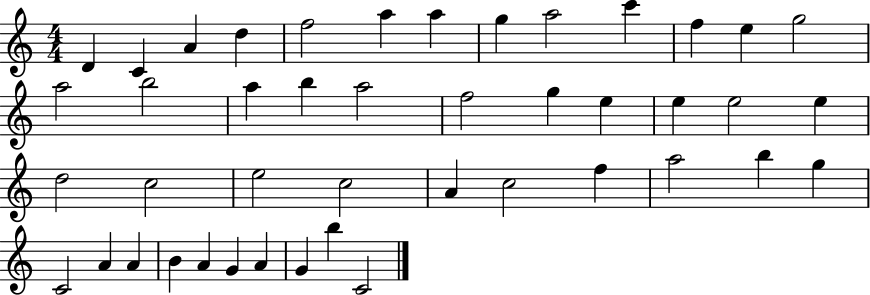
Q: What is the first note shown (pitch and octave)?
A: D4